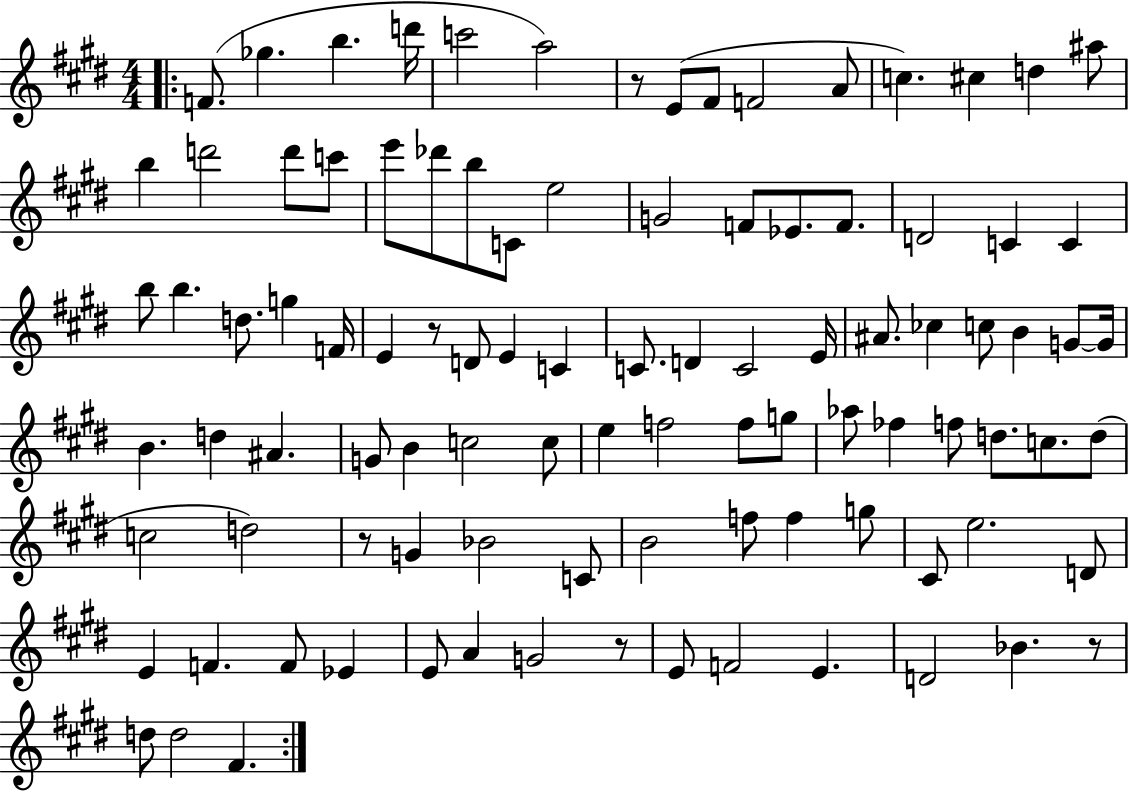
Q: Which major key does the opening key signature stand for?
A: E major